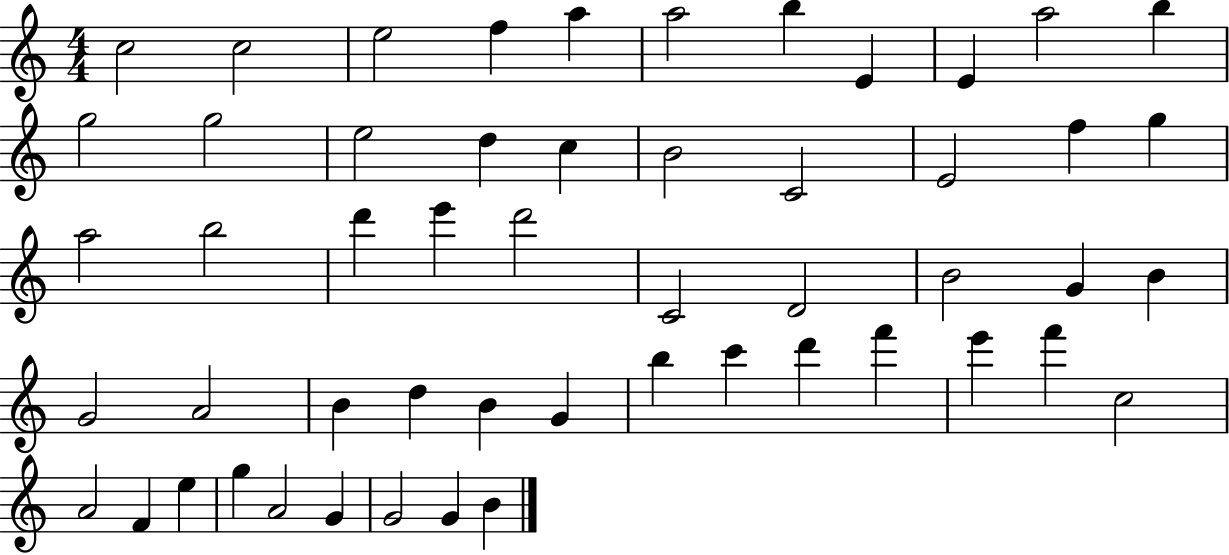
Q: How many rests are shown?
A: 0